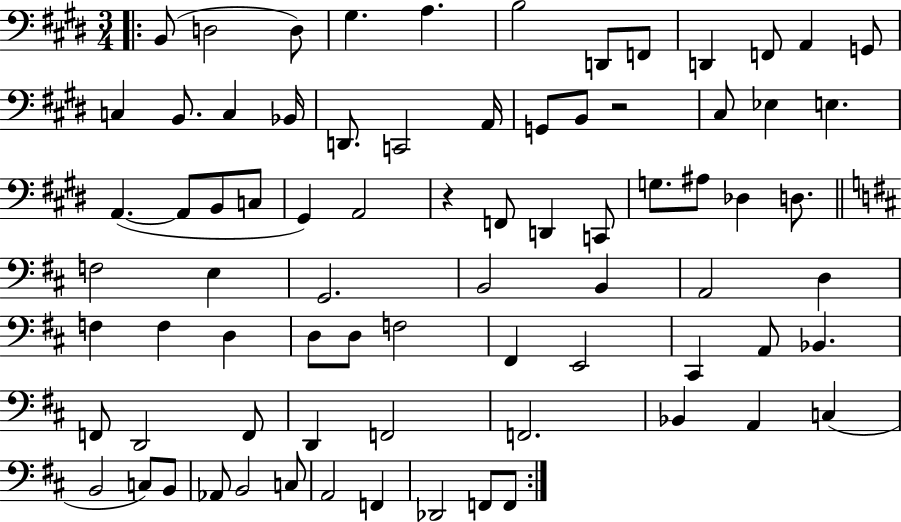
X:1
T:
M:3/4
L:1/8
K:E clef=bass
|: (B,, =D,4 =D,) | G,3 A,3 | B,4 =D,, =F,, | =D,,2 =F,, A,,2 =G,, |
=C,2 B,,3/2 =C,2 _B,,/2 | =D,,3/2 =C,,4 A,,/2 | =G,, B,, z4 | C, _E,2 =E,3 |
(A,,3- A,, B,, =C, | G,,2) A,,4 | z2 =F,, =D,,2 =C,, | =G,3/2 ^A, _D,2 =D,3/2 ||
K:D clef=bass
=F,4 E,2 | G,,6 | B,,4 B,,2 | A,,4 D,2 |
=F,2 =F,2 D,2 | D, D, =F,4 | F,,2 E,,4 | C,,2 A,, _B,,3 |
=F,, D,,4 =F,, | D,,2 =F,,4 | =F,,6 | _B,,2 A,,2 (=C,2 |
B,,4 =C,) B,, | _A,, B,,4 =C, | A,,4 =F,,2 | _D,,4 =F,, =F,, :|